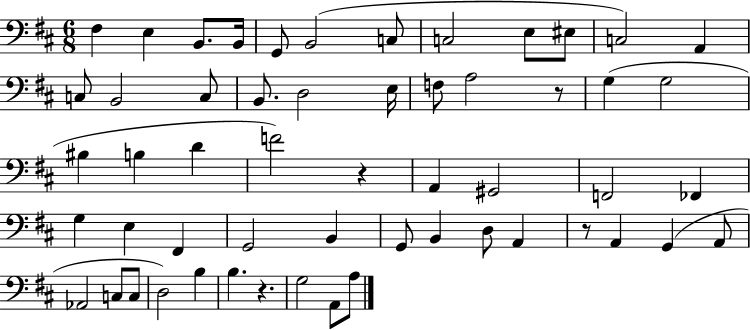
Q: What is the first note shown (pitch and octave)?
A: F#3